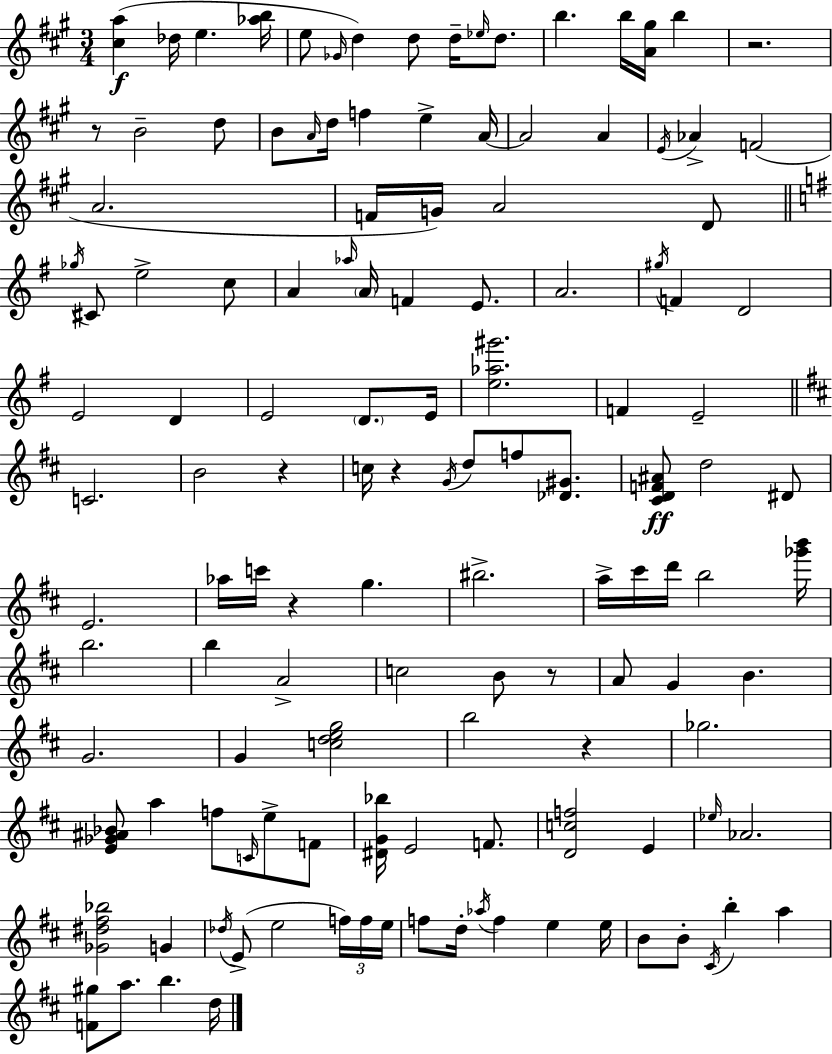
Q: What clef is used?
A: treble